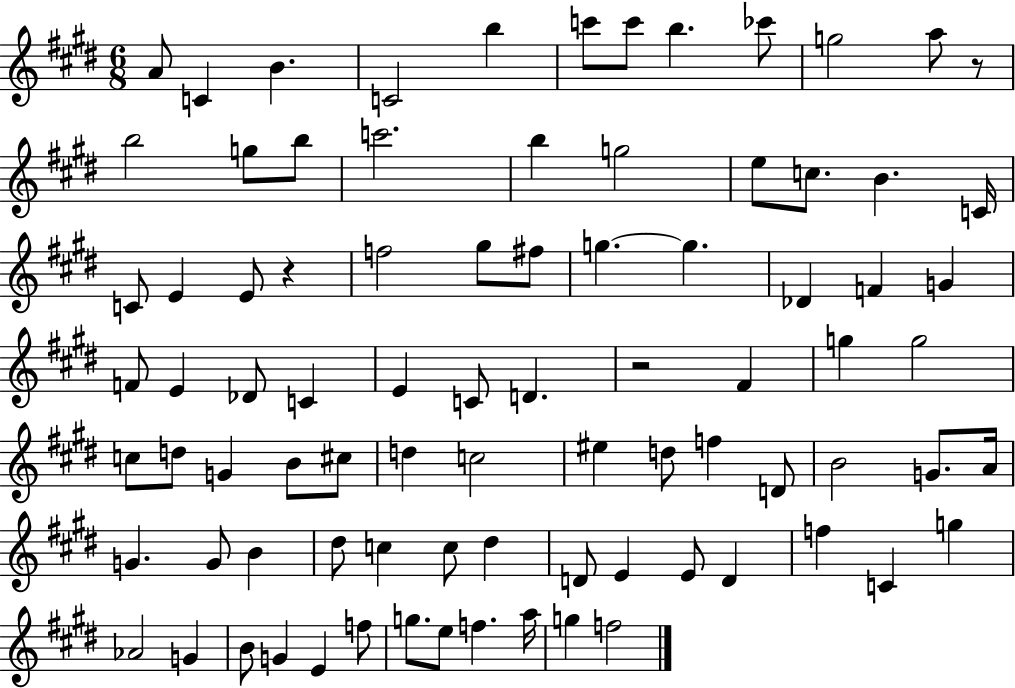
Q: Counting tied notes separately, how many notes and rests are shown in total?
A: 85